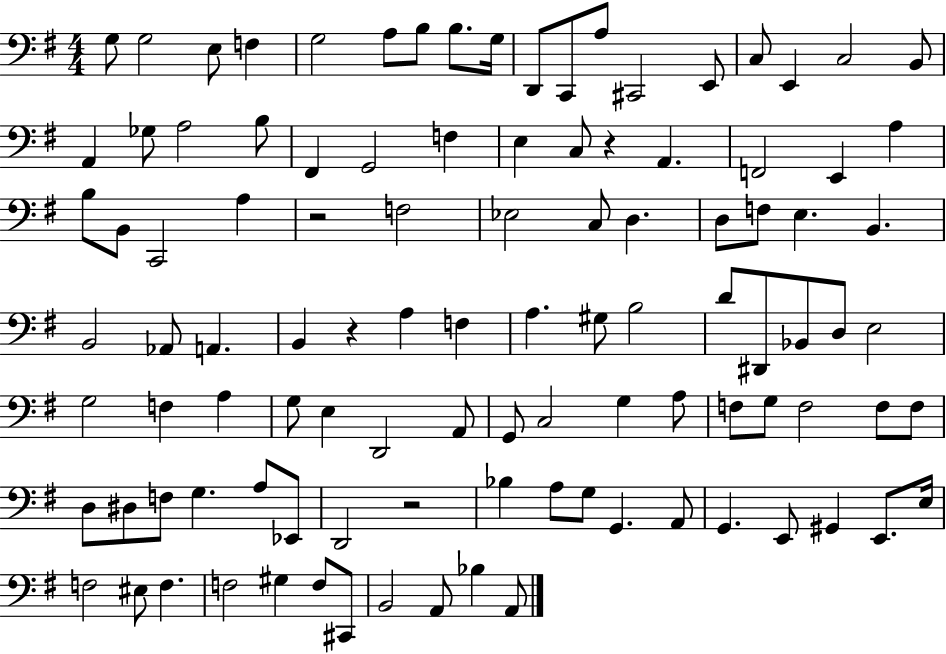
X:1
T:
M:4/4
L:1/8
K:G clef=bass
G, G,4 E, =F,2 | G,4 A, B, B,3/2 G,/2 | D,, C,, A, ^C,,4 E,, | C, E,,2 C,4 B,, |
A,,2 _G, A,4 B, | F,,2 G,,4 =F,2 | E,2 C, z2 A,,3 | =F,,4 E,,2 A,2 |
B, B,, C,,4 A,2 | z4 =F,4 | _E,4 C, D,3 | D, =F, E,3 B,,3 |
B,,4 _A,, =A,,3 | B,,2 z2 A,2 =F,2 | A,3 ^G, B,4 | D ^D,, _B,, =D, E,4 |
G,4 =F,2 A,2 | G, E,2 D,,4 A,, | G,, C,4 G,2 A, | =F, G, =F,4 =F, =F, |
D, ^D, =F, G,3 A, _E,, | D,,4 z4 | _B,2 A, G, G,,3 A,, | G,,3 E,, ^G,,2 E,,3/2 E,/2 |
=F,4 ^E, =F,3 | =F,4 ^G,2 =F, ^C,, | B,,4 A,, _B,2 A,, |]